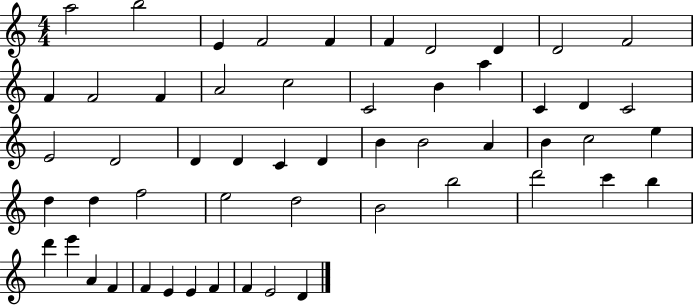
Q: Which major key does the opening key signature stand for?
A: C major